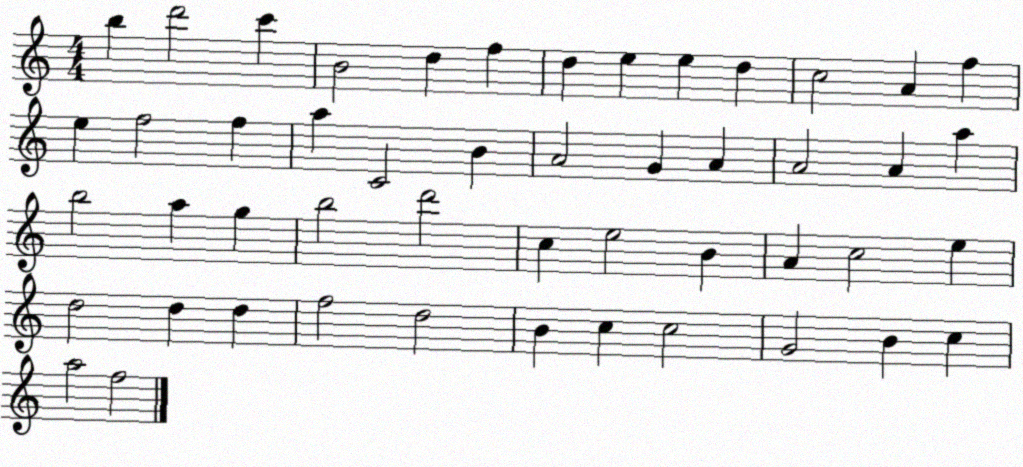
X:1
T:
M:4/4
L:1/8
K:C
b2 d'4 c'2 | B4 d2 f2 | d2 e2 e2 d2 | c4 A2 f2 |
e2 f4 f2 | a2 C4 B2 | A4 G2 A2 | A4 A2 a2 |
b4 a2 g2 | b4 d'4 | c2 e4 B2 | A2 c4 e2 |
d4 d2 d2 | f4 d4 | B2 c2 c4 | G4 B2 c2 |
a4 f4 |]